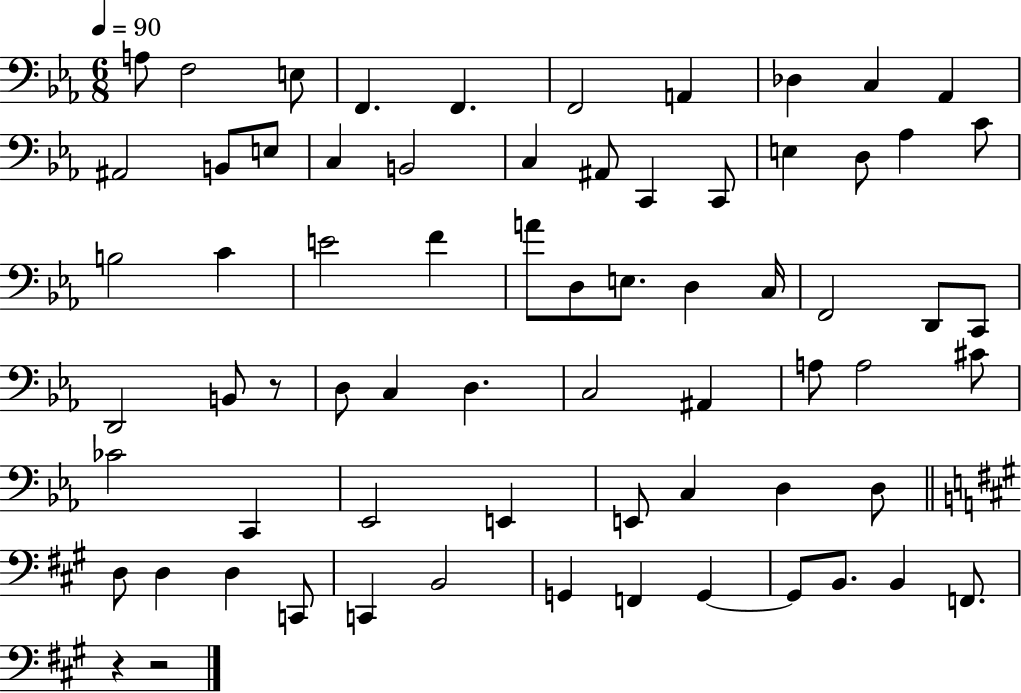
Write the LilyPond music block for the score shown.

{
  \clef bass
  \numericTimeSignature
  \time 6/8
  \key ees \major
  \tempo 4 = 90
  a8 f2 e8 | f,4. f,4. | f,2 a,4 | des4 c4 aes,4 | \break ais,2 b,8 e8 | c4 b,2 | c4 ais,8 c,4 c,8 | e4 d8 aes4 c'8 | \break b2 c'4 | e'2 f'4 | a'8 d8 e8. d4 c16 | f,2 d,8 c,8 | \break d,2 b,8 r8 | d8 c4 d4. | c2 ais,4 | a8 a2 cis'8 | \break ces'2 c,4 | ees,2 e,4 | e,8 c4 d4 d8 | \bar "||" \break \key a \major d8 d4 d4 c,8 | c,4 b,2 | g,4 f,4 g,4~ | g,8 b,8. b,4 f,8. | \break r4 r2 | \bar "|."
}